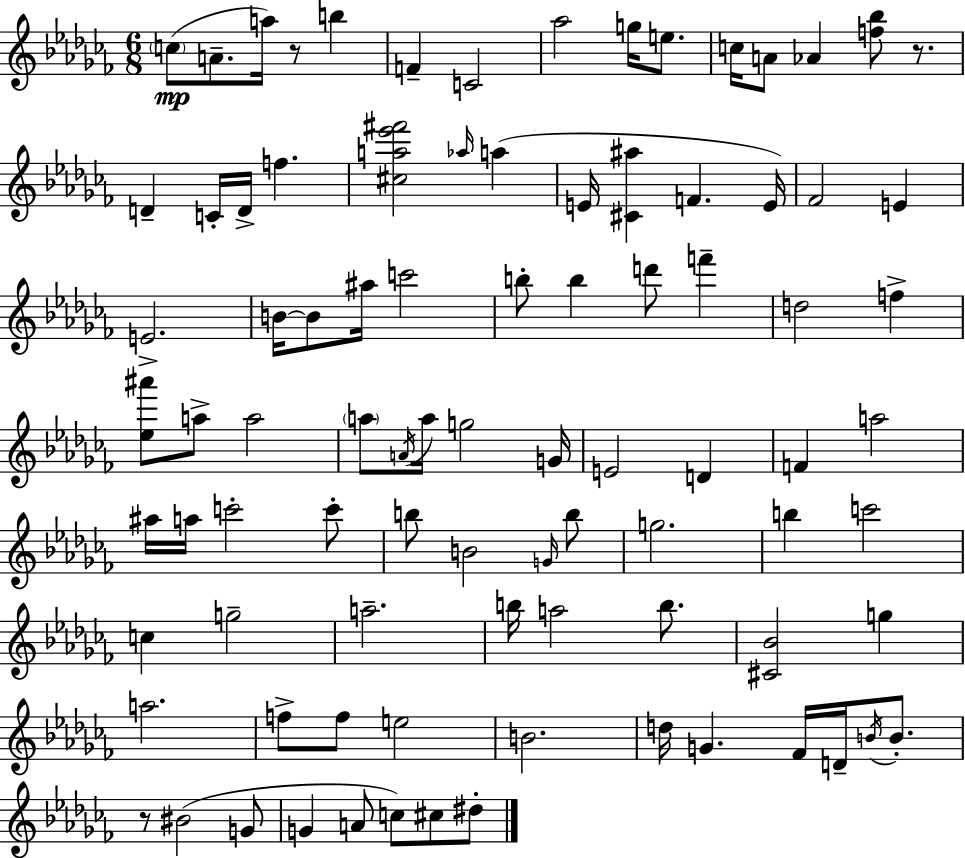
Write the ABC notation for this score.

X:1
T:
M:6/8
L:1/8
K:Abm
(!mp!=c !tenuto!=A3/2 =a/2) z =b2 | !tenuto!=F2 =C4 | a4 =g/2 =e3/2 | =c/2 =A _A2 [=fb] z3/2 |
!tenuto!=D2 .=C/2 !accent!=D/2 =f3 | [^c=ae'^f']4 {_a/2} (=a2 | =E/2 [^C^a]2 =F3 =E/2) | F4 =E2 |
!accent!=E6 | =B/2- =B ^a/2 =c'4 | .=b =b2 =d' !tenuto!=f'2 | =d4 !accent!=f2 |
[e^a'] !accent!=a =a4 | =a {/=A/2} =a/2 =g4 =G/2 | =E4 =D2 | =F2 =a4 |
^a/2 =a/2 .=c'4 .=c' | =b =B4 {=G/2} =b | =g6 | =b2 =c'4 |
=c2 !tenuto!=g4 | !tenuto!=a6 | =b/2 =a4 =b3/2 | [^CB]4 =g2 |
=a6 | !accent!=f =f =e4 | =B6 | =d/2 =G3 F/2 !tenuto!=D/2 {/=B/2} .=B3/2 |
z (^B4 =G | =G2 =A =c) ^c .^d |]